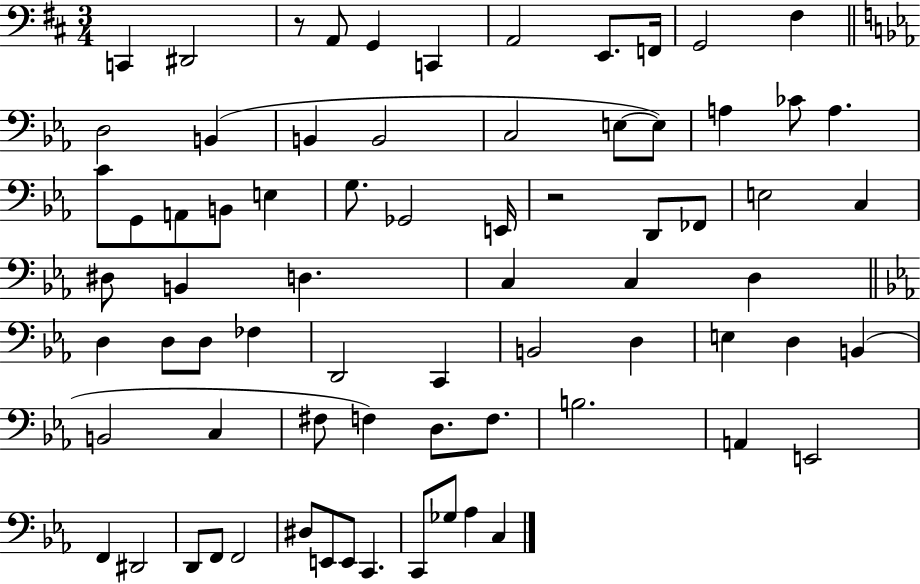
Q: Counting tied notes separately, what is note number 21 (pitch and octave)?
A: C4